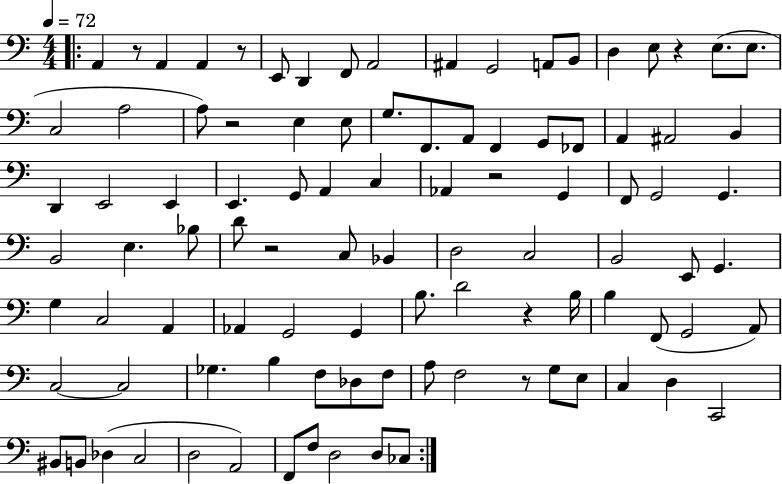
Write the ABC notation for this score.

X:1
T:
M:4/4
L:1/8
Q:1/4=72
K:C clef=bass
|: A,,2 z A,,2 A,,2 z | E,, D,,2 F,, A,,4 | ^A,,2 G,,4 =A,, B,, | D,2 E, z2 (E,3/2 E,3/2 |
C,4 A,4 | A,) z4 E,2 E, | G,3/2 F,,3/2 A,, F,,2 G,, _F,, | A,,2 ^A,,4 B,,2 |
D,,2 E,,4 E,,2 | E,,3 G,, A,,2 C,2 | _A,,2 z4 G,,2 | F,, G,,4 G,,3 |
B,,4 E,3 _B, | D z4 C, _B,,2 | D,4 C,4 | B,,4 E,, G,,3 |
G,2 C,4 A,,2 | _A,,2 G,,4 G,,2 | B,3/2 D4 z2 B,/2 | B,2 (F,, G,,4 A,,) |
C,4- C,4 | _G,3 B,2 F, _D, F, | A, F,4 z G, E, | C,2 D,2 C,,4 |
^B,, =B,, (_D,2 C,4 | D,4 A,,4) | F,, F, D,4 D, _C, :|